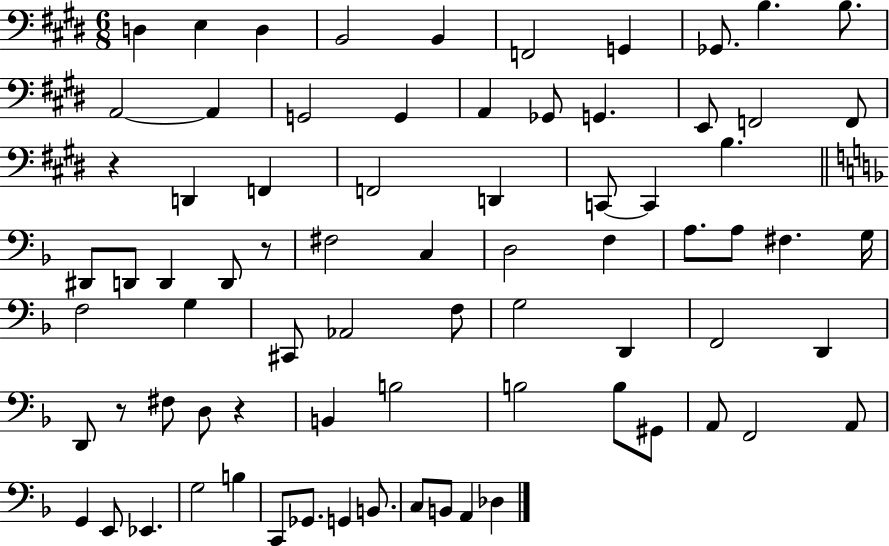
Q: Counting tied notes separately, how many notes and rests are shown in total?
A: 76